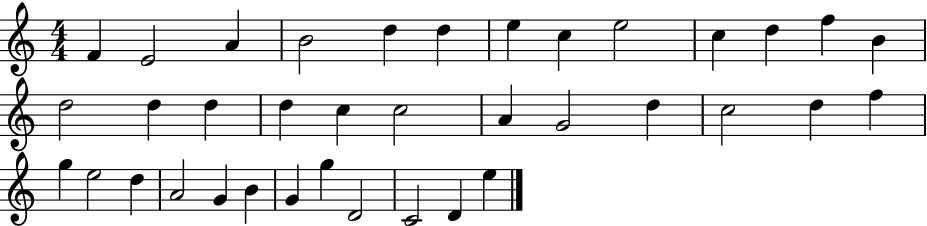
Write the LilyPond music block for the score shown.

{
  \clef treble
  \numericTimeSignature
  \time 4/4
  \key c \major
  f'4 e'2 a'4 | b'2 d''4 d''4 | e''4 c''4 e''2 | c''4 d''4 f''4 b'4 | \break d''2 d''4 d''4 | d''4 c''4 c''2 | a'4 g'2 d''4 | c''2 d''4 f''4 | \break g''4 e''2 d''4 | a'2 g'4 b'4 | g'4 g''4 d'2 | c'2 d'4 e''4 | \break \bar "|."
}